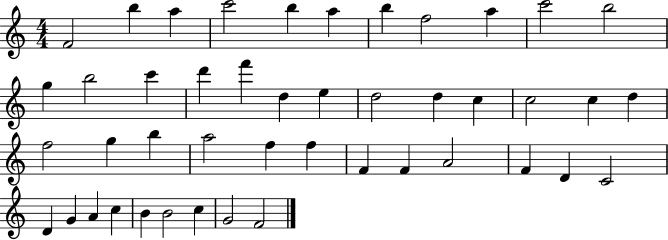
F4/h B5/q A5/q C6/h B5/q A5/q B5/q F5/h A5/q C6/h B5/h G5/q B5/h C6/q D6/q F6/q D5/q E5/q D5/h D5/q C5/q C5/h C5/q D5/q F5/h G5/q B5/q A5/h F5/q F5/q F4/q F4/q A4/h F4/q D4/q C4/h D4/q G4/q A4/q C5/q B4/q B4/h C5/q G4/h F4/h